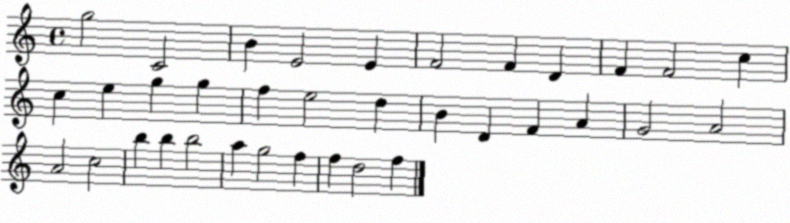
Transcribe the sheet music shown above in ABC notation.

X:1
T:
M:C
L:1/8
K:C
g4 C4 | B2 E4 E2 | F4 F2 D2 | F2 F4 c2 |
c2 e2 g2 g2 | f2 e4 d2 | B2 D2 F2 A2 | G4 A4 |
A4 c4 | b2 b2 b4 | a2 g4 f2 | f2 d4 f2 |]